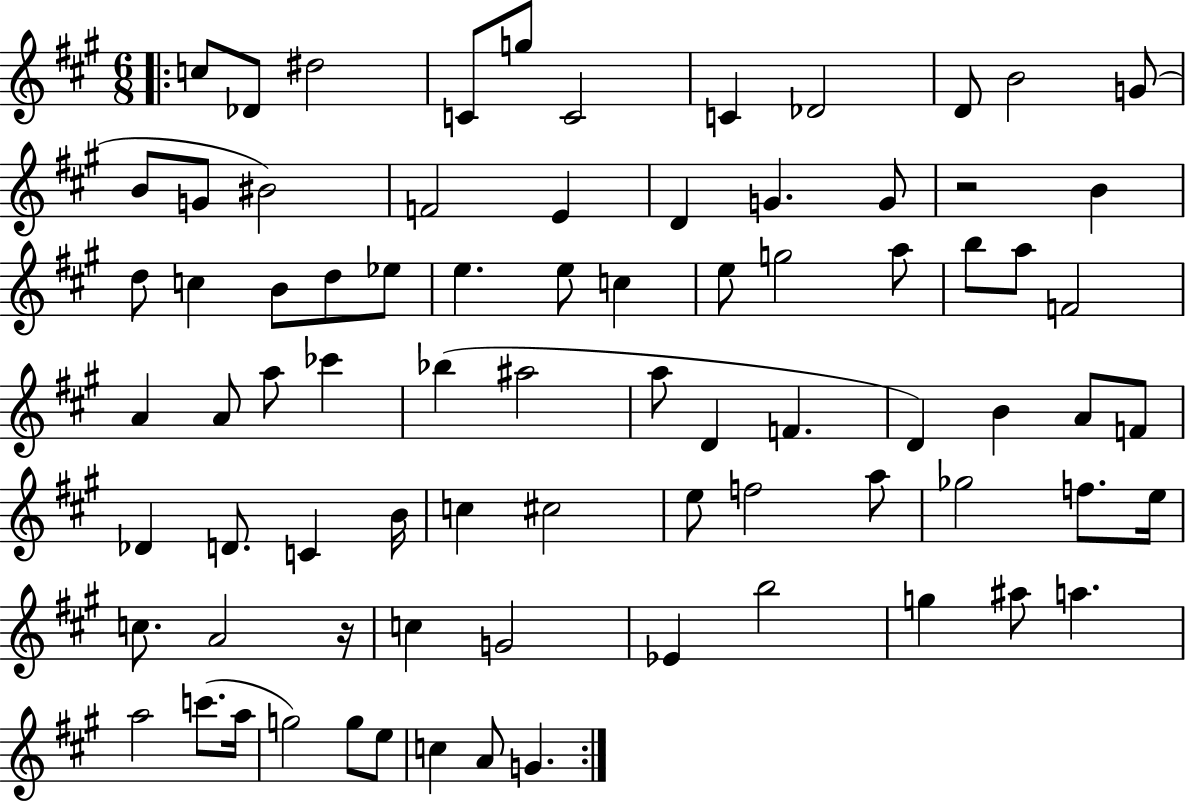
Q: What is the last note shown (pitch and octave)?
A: G4